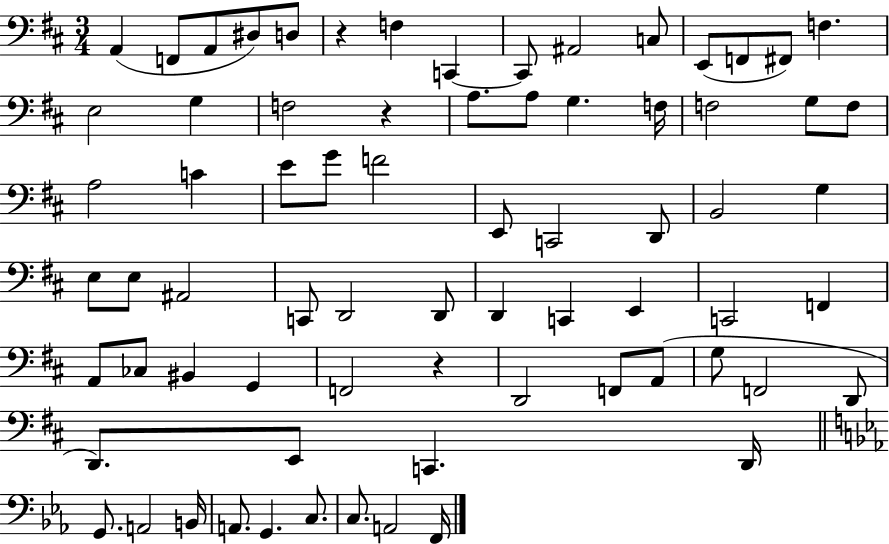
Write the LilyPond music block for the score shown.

{
  \clef bass
  \numericTimeSignature
  \time 3/4
  \key d \major
  a,4( f,8 a,8 dis8) d8 | r4 f4 c,4~ | c,8 ais,2 c8 | e,8( f,8 fis,8) f4. | \break e2 g4 | f2 r4 | a8. a8 g4. f16 | f2 g8 f8 | \break a2 c'4 | e'8 g'8 f'2 | e,8 c,2 d,8 | b,2 g4 | \break e8 e8 ais,2 | c,8 d,2 d,8 | d,4 c,4 e,4 | c,2 f,4 | \break a,8 ces8 bis,4 g,4 | f,2 r4 | d,2 f,8 a,8( | g8 f,2 d,8 | \break d,8.) e,8 c,4. d,16 | \bar "||" \break \key ees \major g,8. a,2 b,16 | a,8. g,4. c8. | c8. a,2 f,16 | \bar "|."
}